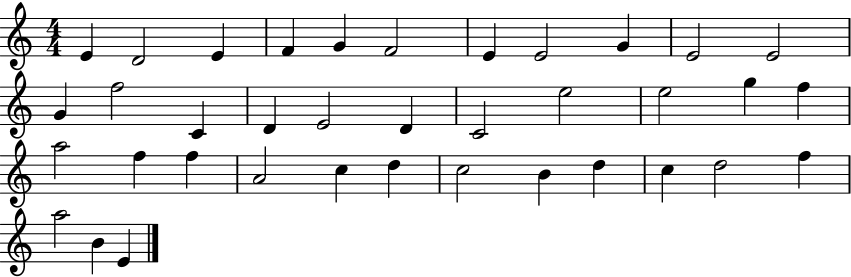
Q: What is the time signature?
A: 4/4